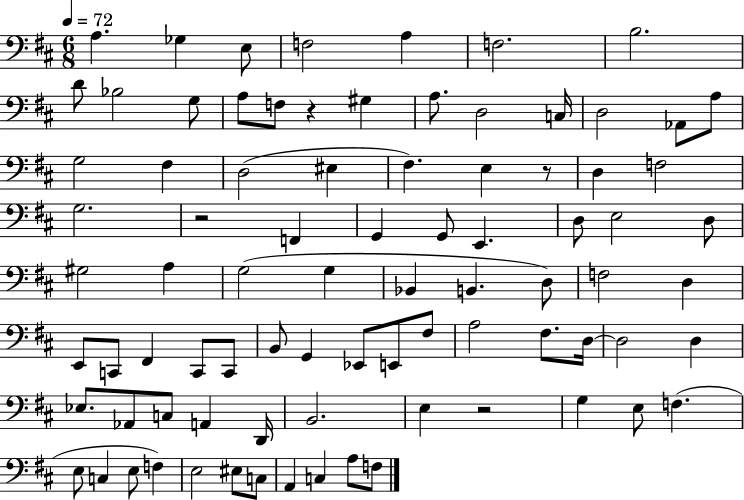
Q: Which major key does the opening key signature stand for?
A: D major